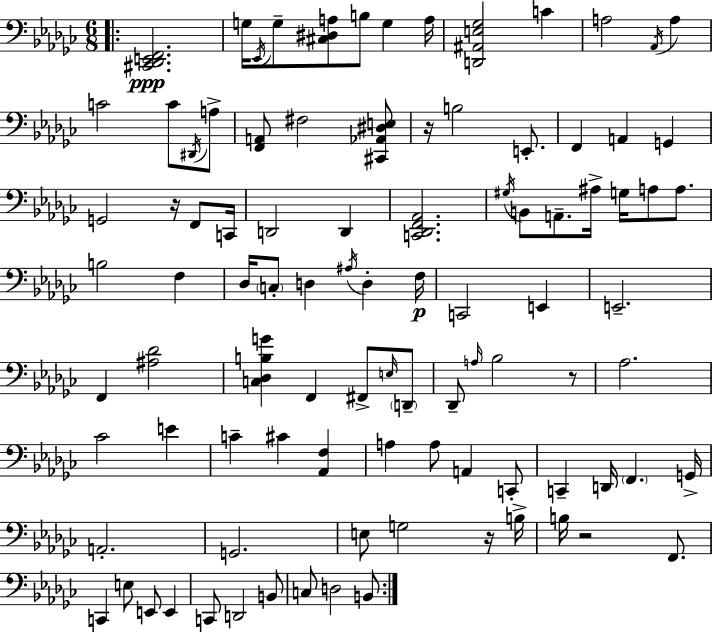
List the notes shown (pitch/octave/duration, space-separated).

[C#2,Db2,E2,F2]/h. G3/s {Eb2/s} G3/e [C#3,D#3,A3]/e B3/e G3/q A3/s [D2,A#2,E3,Gb3]/h C4/q A3/h {Ab2/s} A3/q C4/h C4/e {D#2/s} A3/e [F2,A2]/e F#3/h [C#2,Ab2,D#3,E3]/e R/s B3/h E2/e. F2/q A2/q G2/q G2/h R/s F2/e C2/s D2/h D2/q [C2,Db2,F2,Ab2]/h. {G#3/s} B2/e A2/e. A#3/s G3/s A3/e A3/e. B3/h F3/q Db3/s C3/e D3/q {A#3/s} D3/q F3/s C2/h E2/q E2/h. F2/q [A#3,Db4]/h [C3,Db3,B3,G4]/q F2/q F#2/e {E3/s} D2/e Db2/e {A3/s} Bb3/h R/e Ab3/h. Cb4/h E4/q C4/q C#4/q [Ab2,F3]/q A3/q A3/e A2/q C2/e C2/q D2/s F2/q. G2/s A2/h. G2/h. E3/e G3/h R/s B3/s B3/s R/h F2/e. C2/q E3/e E2/e E2/q C2/e D2/h B2/e C3/e D3/h B2/e